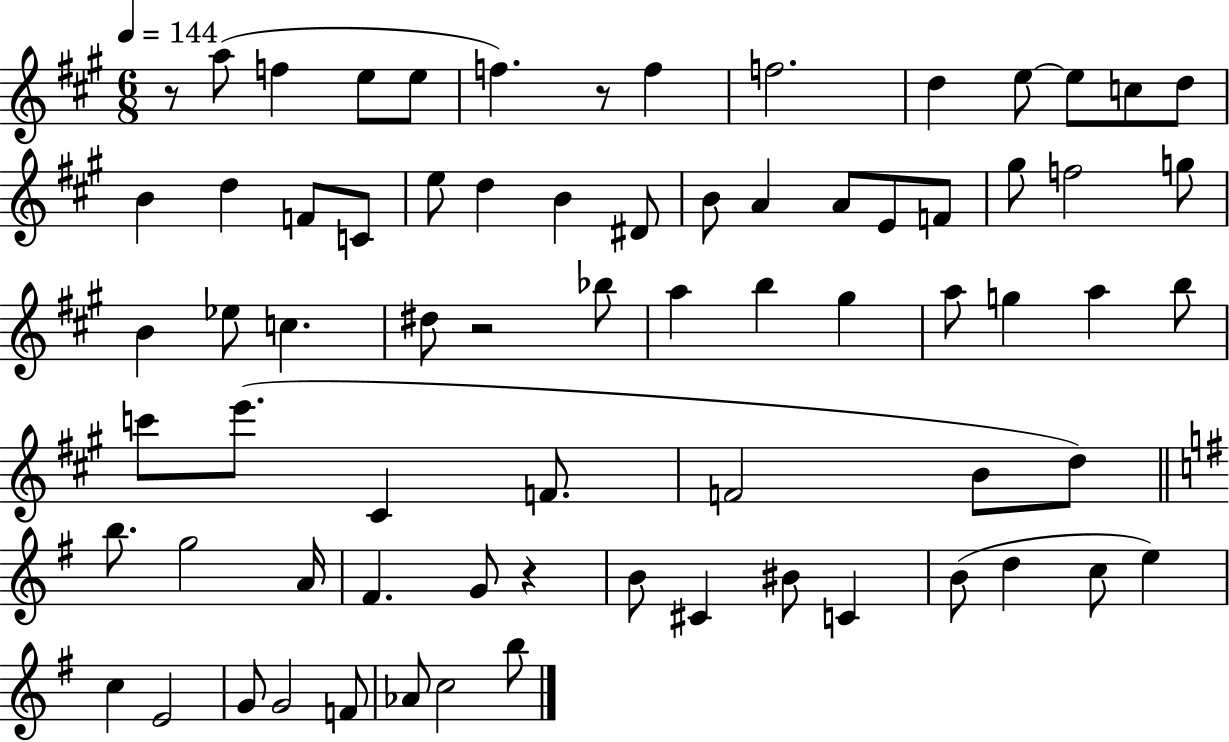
R/e A5/e F5/q E5/e E5/e F5/q. R/e F5/q F5/h. D5/q E5/e E5/e C5/e D5/e B4/q D5/q F4/e C4/e E5/e D5/q B4/q D#4/e B4/e A4/q A4/e E4/e F4/e G#5/e F5/h G5/e B4/q Eb5/e C5/q. D#5/e R/h Bb5/e A5/q B5/q G#5/q A5/e G5/q A5/q B5/e C6/e E6/e. C#4/q F4/e. F4/h B4/e D5/e B5/e. G5/h A4/s F#4/q. G4/e R/q B4/e C#4/q B#4/e C4/q B4/e D5/q C5/e E5/q C5/q E4/h G4/e G4/h F4/e Ab4/e C5/h B5/e